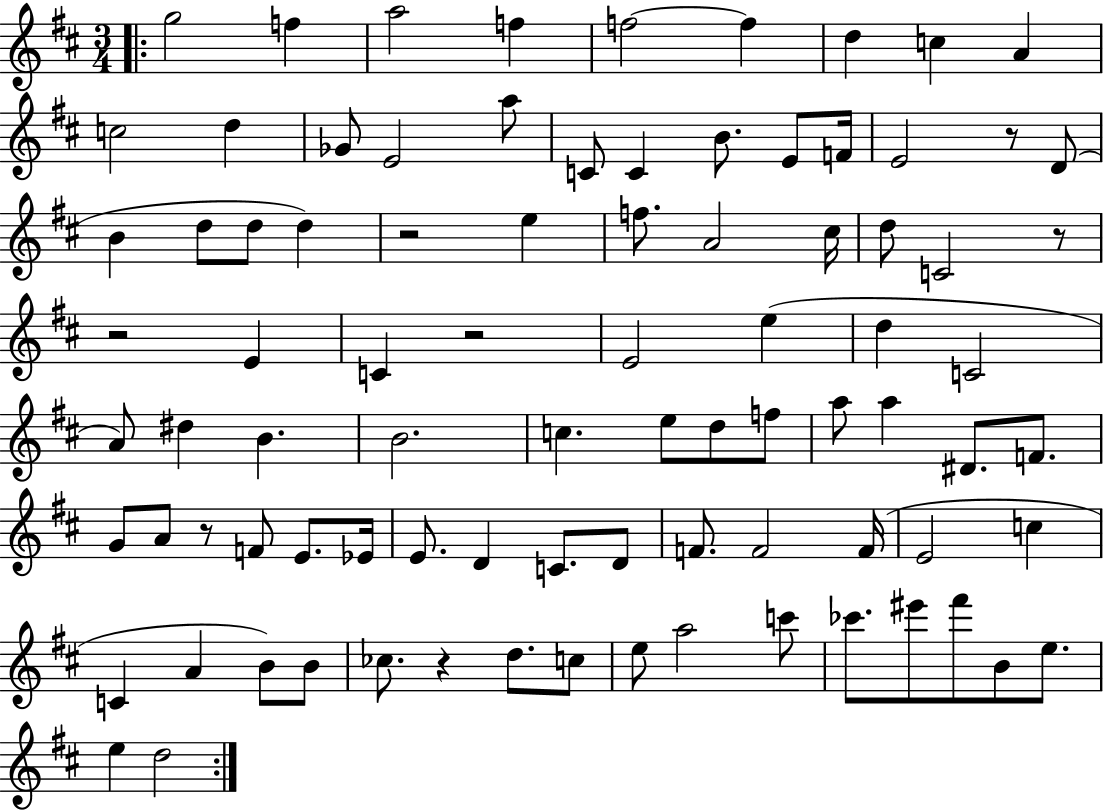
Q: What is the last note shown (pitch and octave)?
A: D5